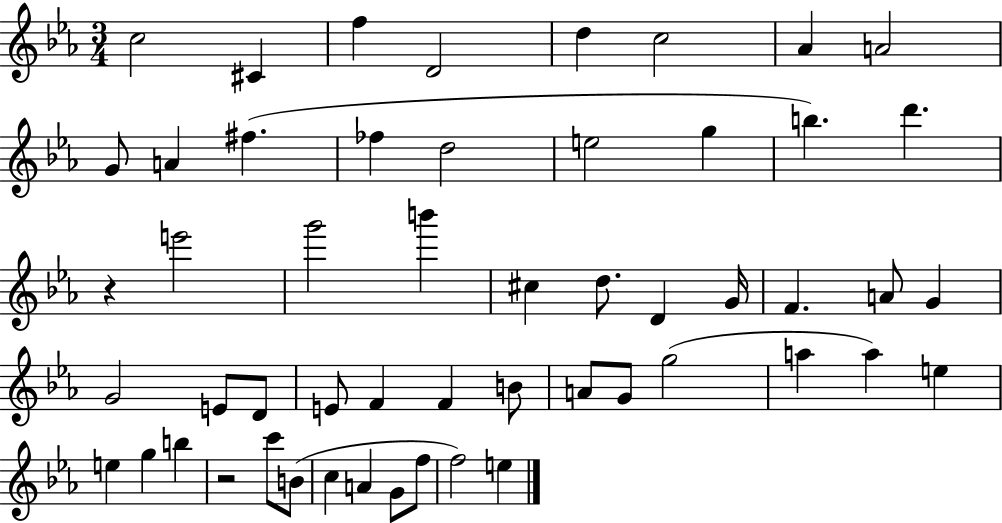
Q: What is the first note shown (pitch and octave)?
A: C5